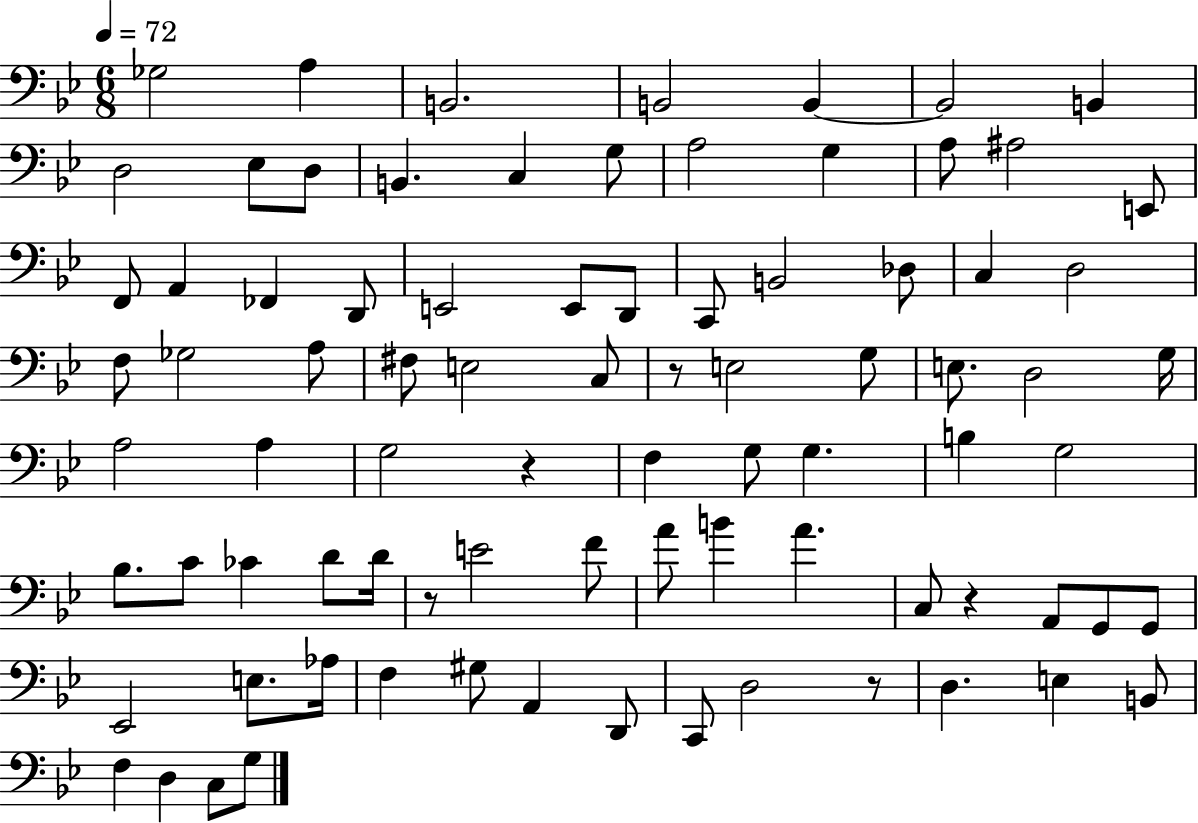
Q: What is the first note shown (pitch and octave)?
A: Gb3